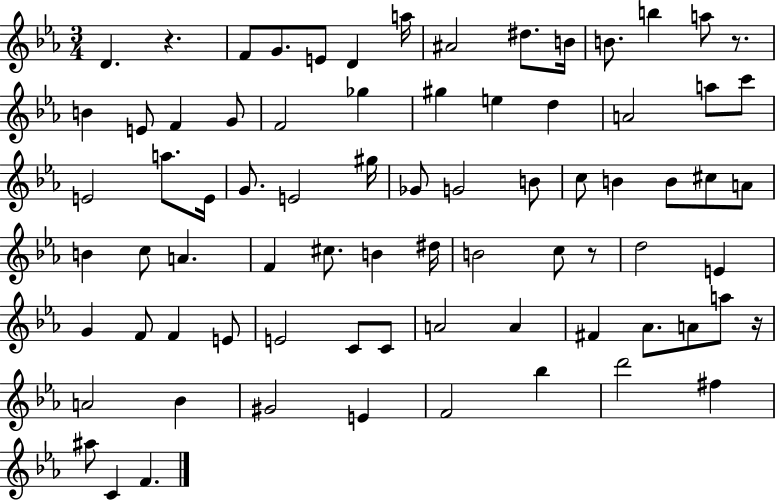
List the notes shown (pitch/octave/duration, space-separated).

D4/q. R/q. F4/e G4/e. E4/e D4/q A5/s A#4/h D#5/e. B4/s B4/e. B5/q A5/e R/e. B4/q E4/e F4/q G4/e F4/h Gb5/q G#5/q E5/q D5/q A4/h A5/e C6/e E4/h A5/e. E4/s G4/e. E4/h G#5/s Gb4/e G4/h B4/e C5/e B4/q B4/e C#5/e A4/e B4/q C5/e A4/q. F4/q C#5/e. B4/q D#5/s B4/h C5/e R/e D5/h E4/q G4/q F4/e F4/q E4/e E4/h C4/e C4/e A4/h A4/q F#4/q Ab4/e. A4/e A5/e R/s A4/h Bb4/q G#4/h E4/q F4/h Bb5/q D6/h F#5/q A#5/e C4/q F4/q.